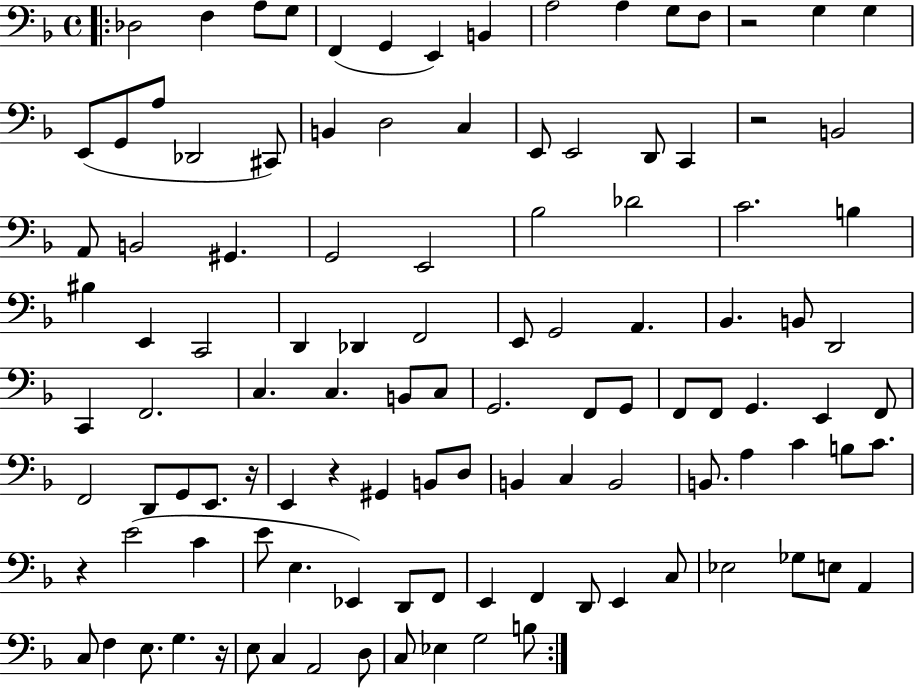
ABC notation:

X:1
T:
M:C
L:1/8
K:F clef=bass
|: _D,4 F,2 A, G, | (F,,2 G,,2 E,,2) =B,,2 | A,4 A,2 G, F, | z4 G,2 G,2 |
(E,, G,, A, _D,,4 ^C,,) | =B,,2 D,4 C,2 | E,, E,,4 D,, C,,2 | z4 =B,,4 |
A,, =B,,4 ^G,,3 | G,,4 E,,4 | B,4 _D4 | C6 =B,2 |
^B,2 E,,2 C,,4 | D,,2 _D,,2 F,,4 | E,, G,,4 A,,3 | B,,3 =B,, D,,4 |
C,,2 F,,6 | C,3 C,3 =B,, C, | G,,6 F,, G,, | F,, F,, G,,3 E,,2 F,, |
F,,4 D,, G,, E,,3/2 z/2 | E,,2 z2 ^G,,2 =B,, D, | =B,,2 C,2 =B,,4 | =B,,3/2 A,2 C2 =B, C3/2 |
z2 (E4 C2 | E E,3 _E,,2) D,, F,, | E,,2 F,,2 D,, E,,2 C, | _E,4 _G, =E, A,,2 |
C, F,2 E,3/2 G,3 z/2 | E, C,2 A,,4 D, | C, _E,2 G,4 =B, :|